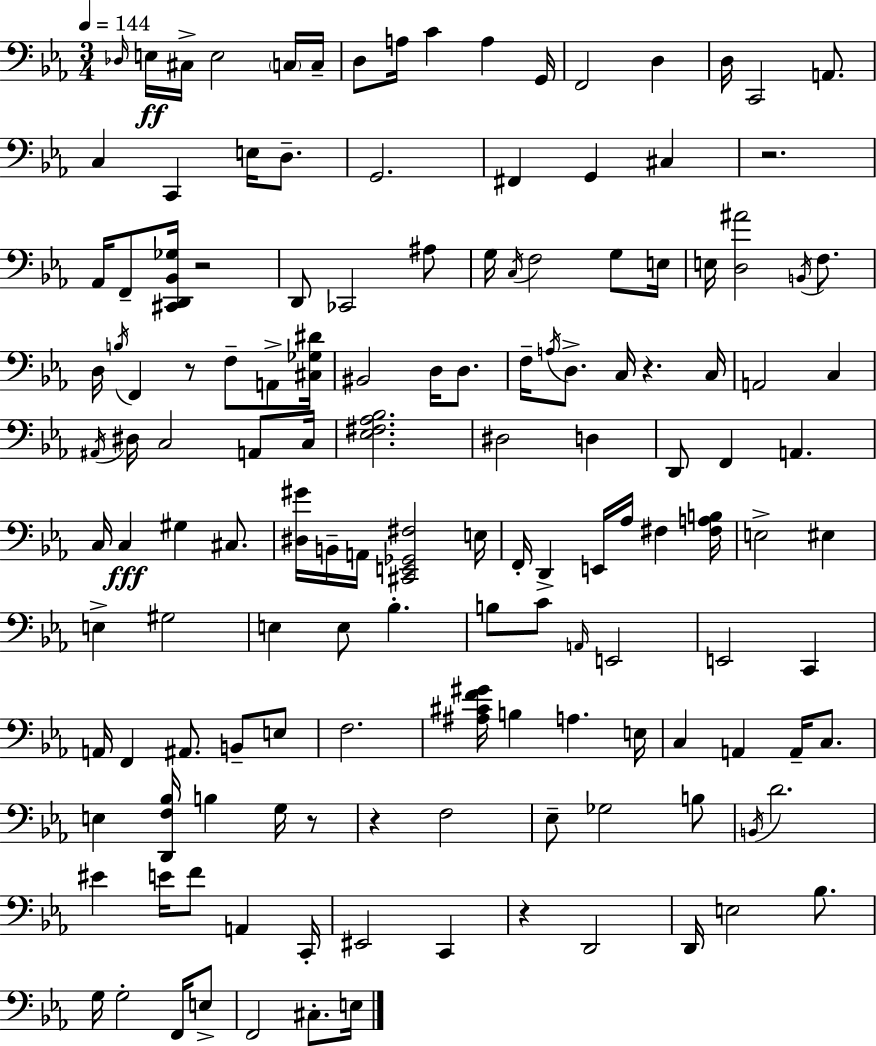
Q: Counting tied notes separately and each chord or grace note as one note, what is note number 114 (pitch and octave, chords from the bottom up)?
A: Eb3